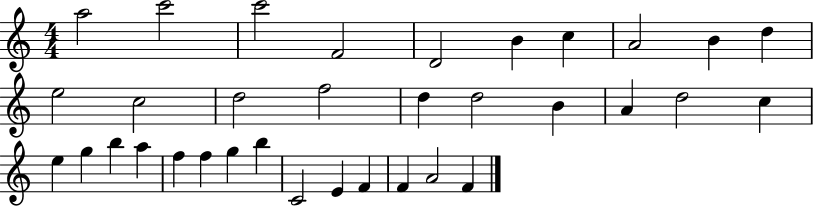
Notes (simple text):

A5/h C6/h C6/h F4/h D4/h B4/q C5/q A4/h B4/q D5/q E5/h C5/h D5/h F5/h D5/q D5/h B4/q A4/q D5/h C5/q E5/q G5/q B5/q A5/q F5/q F5/q G5/q B5/q C4/h E4/q F4/q F4/q A4/h F4/q